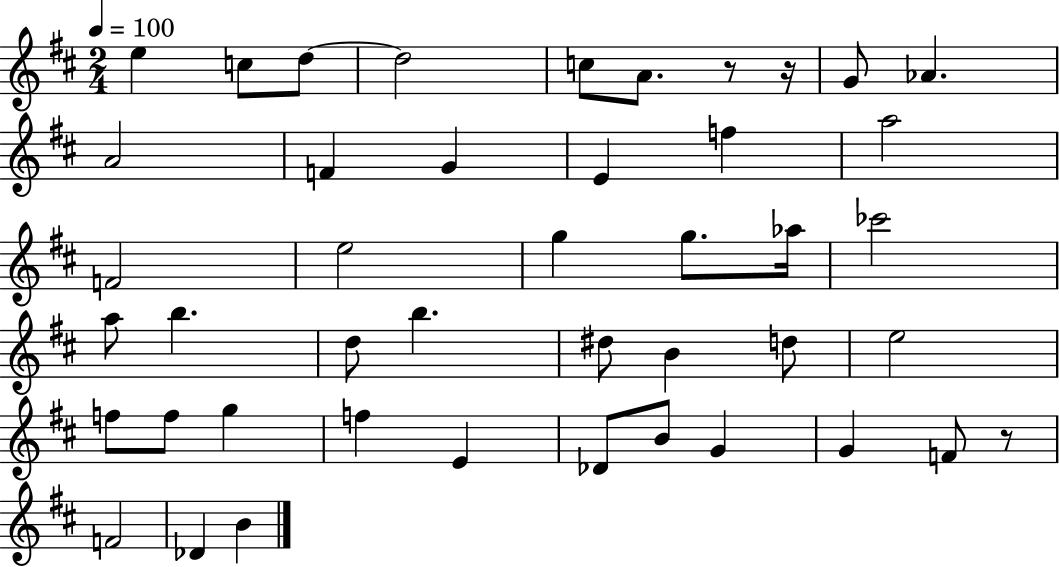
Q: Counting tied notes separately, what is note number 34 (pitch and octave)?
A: Db4